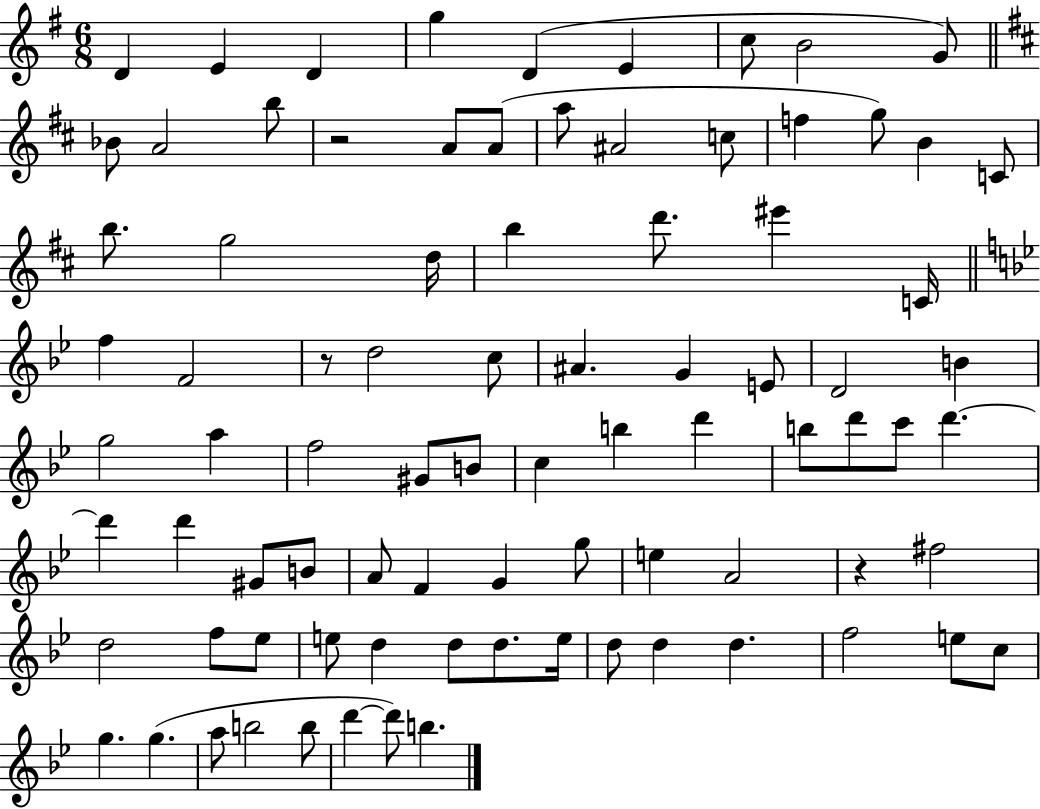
X:1
T:
M:6/8
L:1/8
K:G
D2 E2 D2 | g2 (D2 E2 | c B4 G) ||
K:D
_B A4 =b | z4 A (A | a ^A4 =c | =f2 g) B2 =C |
b3/2 g4 d/2 | b2 d'3/2 ^e'2 =C/2 ||
K:Bb
f2 F4 | z d4 c | ^A3 G2 =E | D4 =B2 |
g4 a2 | f4 ^G =B | c2 =b2 d'2 | =b d' c' d'3- |
d'2 d'2 ^G =B | A F2 G2 g | =e2 A4 | z2 ^f4 |
d4 f e | =e d2 d d3/2 =e/2 | d d2 d3 | f4 =e c |
g3 (g3 | a =b4 =b | d'2- d') =b3 |]